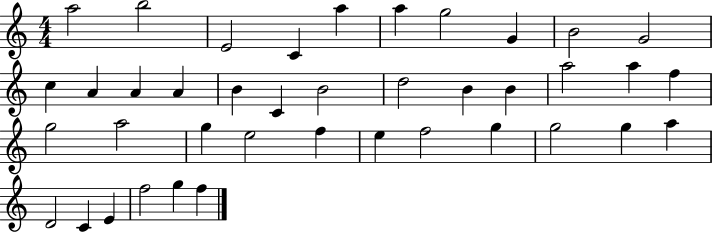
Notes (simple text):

A5/h B5/h E4/h C4/q A5/q A5/q G5/h G4/q B4/h G4/h C5/q A4/q A4/q A4/q B4/q C4/q B4/h D5/h B4/q B4/q A5/h A5/q F5/q G5/h A5/h G5/q E5/h F5/q E5/q F5/h G5/q G5/h G5/q A5/q D4/h C4/q E4/q F5/h G5/q F5/q